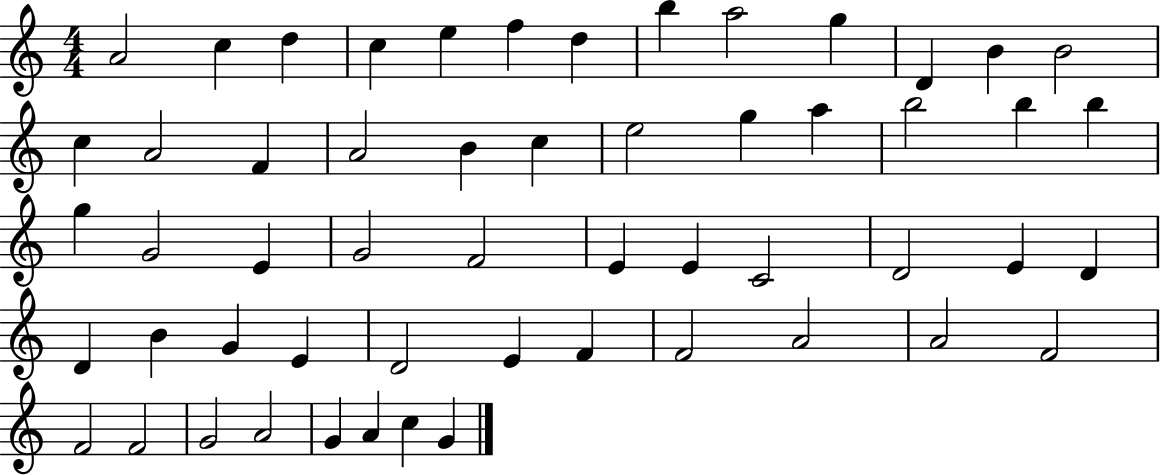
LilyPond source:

{
  \clef treble
  \numericTimeSignature
  \time 4/4
  \key c \major
  a'2 c''4 d''4 | c''4 e''4 f''4 d''4 | b''4 a''2 g''4 | d'4 b'4 b'2 | \break c''4 a'2 f'4 | a'2 b'4 c''4 | e''2 g''4 a''4 | b''2 b''4 b''4 | \break g''4 g'2 e'4 | g'2 f'2 | e'4 e'4 c'2 | d'2 e'4 d'4 | \break d'4 b'4 g'4 e'4 | d'2 e'4 f'4 | f'2 a'2 | a'2 f'2 | \break f'2 f'2 | g'2 a'2 | g'4 a'4 c''4 g'4 | \bar "|."
}